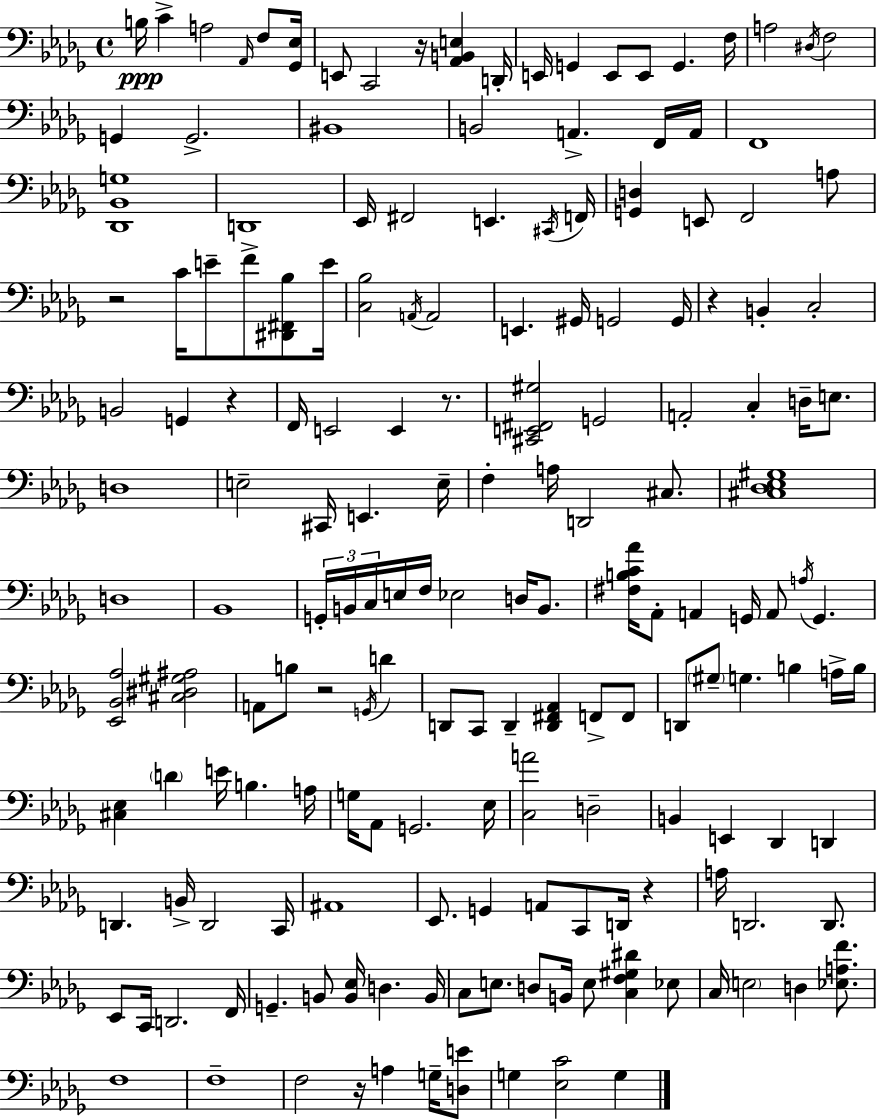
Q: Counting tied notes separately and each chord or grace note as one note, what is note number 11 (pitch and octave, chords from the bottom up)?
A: E2